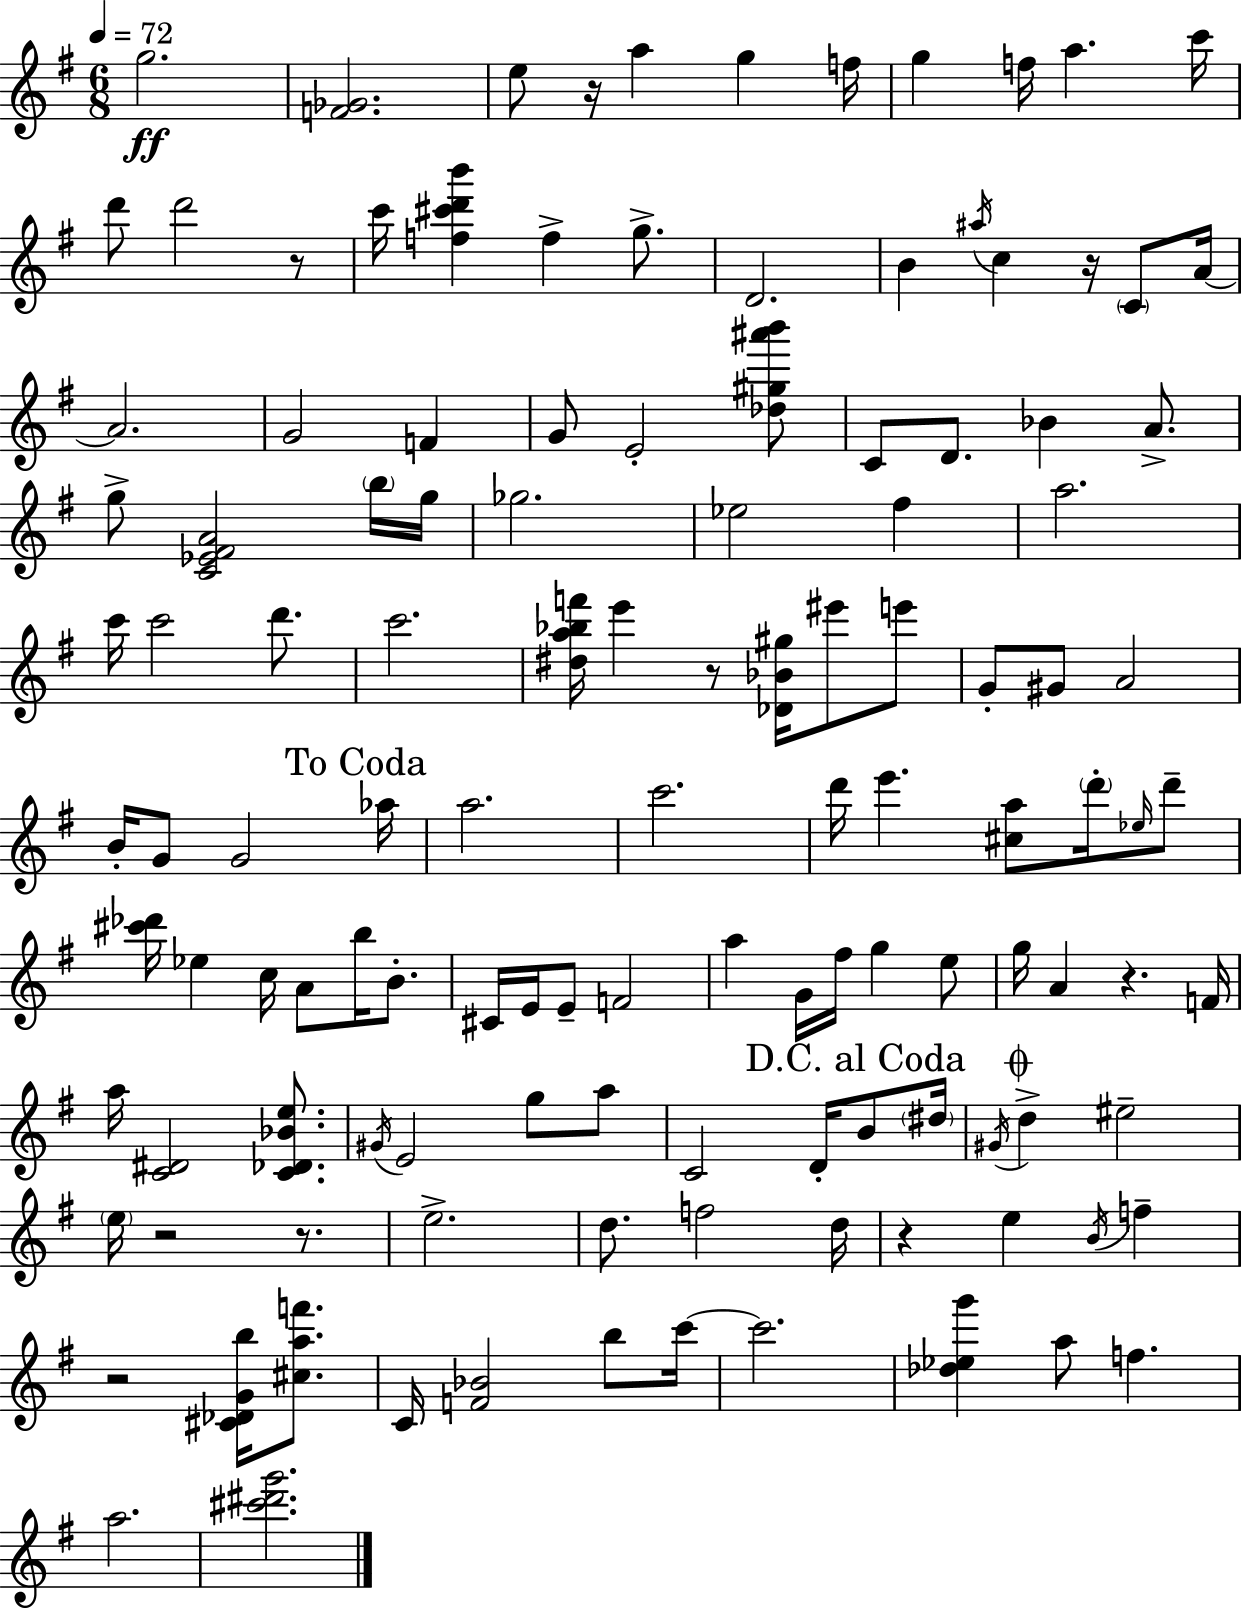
G5/h. [F4,Gb4]/h. E5/e R/s A5/q G5/q F5/s G5/q F5/s A5/q. C6/s D6/e D6/h R/e C6/s [F5,C#6,D6,B6]/q F5/q G5/e. D4/h. B4/q {A#5/s} C5/q R/s C4/e A4/s A4/h. G4/h F4/q G4/e E4/h [Db5,G#5,A#6,B6]/e C4/e D4/e. Bb4/q A4/e. G5/e [C4,Eb4,F#4,A4]/h B5/s G5/s Gb5/h. Eb5/h F#5/q A5/h. C6/s C6/h D6/e. C6/h. [D#5,A5,Bb5,F6]/s E6/q R/e [Db4,Bb4,G#5]/s E#6/e E6/e G4/e G#4/e A4/h B4/s G4/e G4/h Ab5/s A5/h. C6/h. D6/s E6/q. [C#5,A5]/e D6/s {Eb5/s} D6/e [C#6,Db6]/s Eb5/q C5/s A4/e B5/s B4/e. C#4/s E4/s E4/e F4/h A5/q G4/s F#5/s G5/q E5/e G5/s A4/q R/q. F4/s A5/s [C4,D#4]/h [C4,Db4,Bb4,E5]/e. {G#4/s} E4/h G5/e A5/e C4/h D4/s B4/e D#5/s {G#4/s} D5/q E#5/h E5/s R/h R/e. E5/h. D5/e. F5/h D5/s R/q E5/q {B4/s} F5/q R/h [C#4,Db4,G4,B5]/s [C#5,A5,F6]/e. C4/s [F4,Bb4]/h B5/e C6/s C6/h. [Db5,Eb5,G6]/q A5/e F5/q. A5/h. [C#6,D#6,G6]/h.